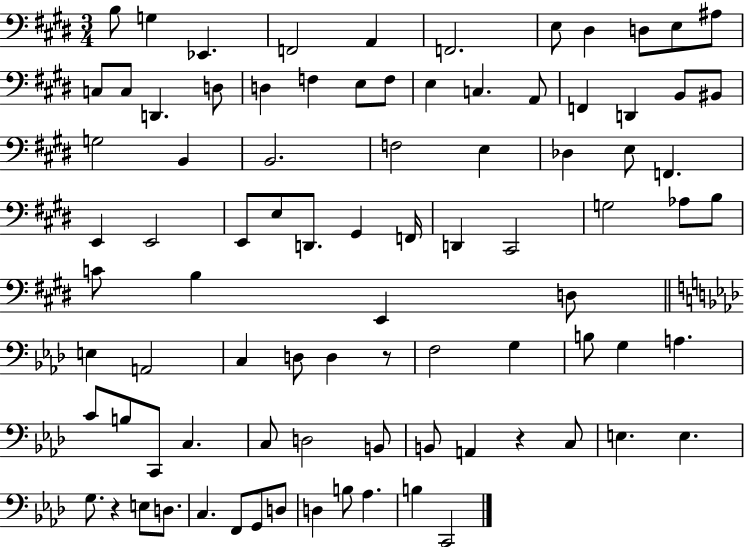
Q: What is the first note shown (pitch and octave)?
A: B3